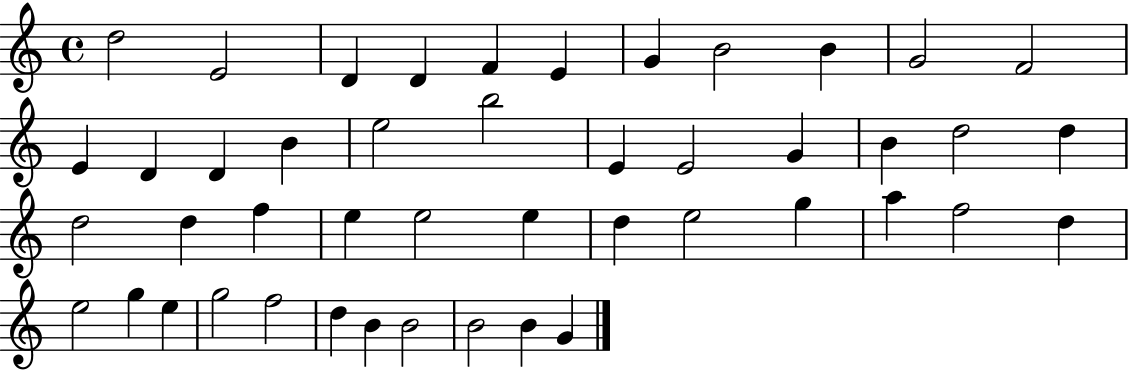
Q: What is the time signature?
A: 4/4